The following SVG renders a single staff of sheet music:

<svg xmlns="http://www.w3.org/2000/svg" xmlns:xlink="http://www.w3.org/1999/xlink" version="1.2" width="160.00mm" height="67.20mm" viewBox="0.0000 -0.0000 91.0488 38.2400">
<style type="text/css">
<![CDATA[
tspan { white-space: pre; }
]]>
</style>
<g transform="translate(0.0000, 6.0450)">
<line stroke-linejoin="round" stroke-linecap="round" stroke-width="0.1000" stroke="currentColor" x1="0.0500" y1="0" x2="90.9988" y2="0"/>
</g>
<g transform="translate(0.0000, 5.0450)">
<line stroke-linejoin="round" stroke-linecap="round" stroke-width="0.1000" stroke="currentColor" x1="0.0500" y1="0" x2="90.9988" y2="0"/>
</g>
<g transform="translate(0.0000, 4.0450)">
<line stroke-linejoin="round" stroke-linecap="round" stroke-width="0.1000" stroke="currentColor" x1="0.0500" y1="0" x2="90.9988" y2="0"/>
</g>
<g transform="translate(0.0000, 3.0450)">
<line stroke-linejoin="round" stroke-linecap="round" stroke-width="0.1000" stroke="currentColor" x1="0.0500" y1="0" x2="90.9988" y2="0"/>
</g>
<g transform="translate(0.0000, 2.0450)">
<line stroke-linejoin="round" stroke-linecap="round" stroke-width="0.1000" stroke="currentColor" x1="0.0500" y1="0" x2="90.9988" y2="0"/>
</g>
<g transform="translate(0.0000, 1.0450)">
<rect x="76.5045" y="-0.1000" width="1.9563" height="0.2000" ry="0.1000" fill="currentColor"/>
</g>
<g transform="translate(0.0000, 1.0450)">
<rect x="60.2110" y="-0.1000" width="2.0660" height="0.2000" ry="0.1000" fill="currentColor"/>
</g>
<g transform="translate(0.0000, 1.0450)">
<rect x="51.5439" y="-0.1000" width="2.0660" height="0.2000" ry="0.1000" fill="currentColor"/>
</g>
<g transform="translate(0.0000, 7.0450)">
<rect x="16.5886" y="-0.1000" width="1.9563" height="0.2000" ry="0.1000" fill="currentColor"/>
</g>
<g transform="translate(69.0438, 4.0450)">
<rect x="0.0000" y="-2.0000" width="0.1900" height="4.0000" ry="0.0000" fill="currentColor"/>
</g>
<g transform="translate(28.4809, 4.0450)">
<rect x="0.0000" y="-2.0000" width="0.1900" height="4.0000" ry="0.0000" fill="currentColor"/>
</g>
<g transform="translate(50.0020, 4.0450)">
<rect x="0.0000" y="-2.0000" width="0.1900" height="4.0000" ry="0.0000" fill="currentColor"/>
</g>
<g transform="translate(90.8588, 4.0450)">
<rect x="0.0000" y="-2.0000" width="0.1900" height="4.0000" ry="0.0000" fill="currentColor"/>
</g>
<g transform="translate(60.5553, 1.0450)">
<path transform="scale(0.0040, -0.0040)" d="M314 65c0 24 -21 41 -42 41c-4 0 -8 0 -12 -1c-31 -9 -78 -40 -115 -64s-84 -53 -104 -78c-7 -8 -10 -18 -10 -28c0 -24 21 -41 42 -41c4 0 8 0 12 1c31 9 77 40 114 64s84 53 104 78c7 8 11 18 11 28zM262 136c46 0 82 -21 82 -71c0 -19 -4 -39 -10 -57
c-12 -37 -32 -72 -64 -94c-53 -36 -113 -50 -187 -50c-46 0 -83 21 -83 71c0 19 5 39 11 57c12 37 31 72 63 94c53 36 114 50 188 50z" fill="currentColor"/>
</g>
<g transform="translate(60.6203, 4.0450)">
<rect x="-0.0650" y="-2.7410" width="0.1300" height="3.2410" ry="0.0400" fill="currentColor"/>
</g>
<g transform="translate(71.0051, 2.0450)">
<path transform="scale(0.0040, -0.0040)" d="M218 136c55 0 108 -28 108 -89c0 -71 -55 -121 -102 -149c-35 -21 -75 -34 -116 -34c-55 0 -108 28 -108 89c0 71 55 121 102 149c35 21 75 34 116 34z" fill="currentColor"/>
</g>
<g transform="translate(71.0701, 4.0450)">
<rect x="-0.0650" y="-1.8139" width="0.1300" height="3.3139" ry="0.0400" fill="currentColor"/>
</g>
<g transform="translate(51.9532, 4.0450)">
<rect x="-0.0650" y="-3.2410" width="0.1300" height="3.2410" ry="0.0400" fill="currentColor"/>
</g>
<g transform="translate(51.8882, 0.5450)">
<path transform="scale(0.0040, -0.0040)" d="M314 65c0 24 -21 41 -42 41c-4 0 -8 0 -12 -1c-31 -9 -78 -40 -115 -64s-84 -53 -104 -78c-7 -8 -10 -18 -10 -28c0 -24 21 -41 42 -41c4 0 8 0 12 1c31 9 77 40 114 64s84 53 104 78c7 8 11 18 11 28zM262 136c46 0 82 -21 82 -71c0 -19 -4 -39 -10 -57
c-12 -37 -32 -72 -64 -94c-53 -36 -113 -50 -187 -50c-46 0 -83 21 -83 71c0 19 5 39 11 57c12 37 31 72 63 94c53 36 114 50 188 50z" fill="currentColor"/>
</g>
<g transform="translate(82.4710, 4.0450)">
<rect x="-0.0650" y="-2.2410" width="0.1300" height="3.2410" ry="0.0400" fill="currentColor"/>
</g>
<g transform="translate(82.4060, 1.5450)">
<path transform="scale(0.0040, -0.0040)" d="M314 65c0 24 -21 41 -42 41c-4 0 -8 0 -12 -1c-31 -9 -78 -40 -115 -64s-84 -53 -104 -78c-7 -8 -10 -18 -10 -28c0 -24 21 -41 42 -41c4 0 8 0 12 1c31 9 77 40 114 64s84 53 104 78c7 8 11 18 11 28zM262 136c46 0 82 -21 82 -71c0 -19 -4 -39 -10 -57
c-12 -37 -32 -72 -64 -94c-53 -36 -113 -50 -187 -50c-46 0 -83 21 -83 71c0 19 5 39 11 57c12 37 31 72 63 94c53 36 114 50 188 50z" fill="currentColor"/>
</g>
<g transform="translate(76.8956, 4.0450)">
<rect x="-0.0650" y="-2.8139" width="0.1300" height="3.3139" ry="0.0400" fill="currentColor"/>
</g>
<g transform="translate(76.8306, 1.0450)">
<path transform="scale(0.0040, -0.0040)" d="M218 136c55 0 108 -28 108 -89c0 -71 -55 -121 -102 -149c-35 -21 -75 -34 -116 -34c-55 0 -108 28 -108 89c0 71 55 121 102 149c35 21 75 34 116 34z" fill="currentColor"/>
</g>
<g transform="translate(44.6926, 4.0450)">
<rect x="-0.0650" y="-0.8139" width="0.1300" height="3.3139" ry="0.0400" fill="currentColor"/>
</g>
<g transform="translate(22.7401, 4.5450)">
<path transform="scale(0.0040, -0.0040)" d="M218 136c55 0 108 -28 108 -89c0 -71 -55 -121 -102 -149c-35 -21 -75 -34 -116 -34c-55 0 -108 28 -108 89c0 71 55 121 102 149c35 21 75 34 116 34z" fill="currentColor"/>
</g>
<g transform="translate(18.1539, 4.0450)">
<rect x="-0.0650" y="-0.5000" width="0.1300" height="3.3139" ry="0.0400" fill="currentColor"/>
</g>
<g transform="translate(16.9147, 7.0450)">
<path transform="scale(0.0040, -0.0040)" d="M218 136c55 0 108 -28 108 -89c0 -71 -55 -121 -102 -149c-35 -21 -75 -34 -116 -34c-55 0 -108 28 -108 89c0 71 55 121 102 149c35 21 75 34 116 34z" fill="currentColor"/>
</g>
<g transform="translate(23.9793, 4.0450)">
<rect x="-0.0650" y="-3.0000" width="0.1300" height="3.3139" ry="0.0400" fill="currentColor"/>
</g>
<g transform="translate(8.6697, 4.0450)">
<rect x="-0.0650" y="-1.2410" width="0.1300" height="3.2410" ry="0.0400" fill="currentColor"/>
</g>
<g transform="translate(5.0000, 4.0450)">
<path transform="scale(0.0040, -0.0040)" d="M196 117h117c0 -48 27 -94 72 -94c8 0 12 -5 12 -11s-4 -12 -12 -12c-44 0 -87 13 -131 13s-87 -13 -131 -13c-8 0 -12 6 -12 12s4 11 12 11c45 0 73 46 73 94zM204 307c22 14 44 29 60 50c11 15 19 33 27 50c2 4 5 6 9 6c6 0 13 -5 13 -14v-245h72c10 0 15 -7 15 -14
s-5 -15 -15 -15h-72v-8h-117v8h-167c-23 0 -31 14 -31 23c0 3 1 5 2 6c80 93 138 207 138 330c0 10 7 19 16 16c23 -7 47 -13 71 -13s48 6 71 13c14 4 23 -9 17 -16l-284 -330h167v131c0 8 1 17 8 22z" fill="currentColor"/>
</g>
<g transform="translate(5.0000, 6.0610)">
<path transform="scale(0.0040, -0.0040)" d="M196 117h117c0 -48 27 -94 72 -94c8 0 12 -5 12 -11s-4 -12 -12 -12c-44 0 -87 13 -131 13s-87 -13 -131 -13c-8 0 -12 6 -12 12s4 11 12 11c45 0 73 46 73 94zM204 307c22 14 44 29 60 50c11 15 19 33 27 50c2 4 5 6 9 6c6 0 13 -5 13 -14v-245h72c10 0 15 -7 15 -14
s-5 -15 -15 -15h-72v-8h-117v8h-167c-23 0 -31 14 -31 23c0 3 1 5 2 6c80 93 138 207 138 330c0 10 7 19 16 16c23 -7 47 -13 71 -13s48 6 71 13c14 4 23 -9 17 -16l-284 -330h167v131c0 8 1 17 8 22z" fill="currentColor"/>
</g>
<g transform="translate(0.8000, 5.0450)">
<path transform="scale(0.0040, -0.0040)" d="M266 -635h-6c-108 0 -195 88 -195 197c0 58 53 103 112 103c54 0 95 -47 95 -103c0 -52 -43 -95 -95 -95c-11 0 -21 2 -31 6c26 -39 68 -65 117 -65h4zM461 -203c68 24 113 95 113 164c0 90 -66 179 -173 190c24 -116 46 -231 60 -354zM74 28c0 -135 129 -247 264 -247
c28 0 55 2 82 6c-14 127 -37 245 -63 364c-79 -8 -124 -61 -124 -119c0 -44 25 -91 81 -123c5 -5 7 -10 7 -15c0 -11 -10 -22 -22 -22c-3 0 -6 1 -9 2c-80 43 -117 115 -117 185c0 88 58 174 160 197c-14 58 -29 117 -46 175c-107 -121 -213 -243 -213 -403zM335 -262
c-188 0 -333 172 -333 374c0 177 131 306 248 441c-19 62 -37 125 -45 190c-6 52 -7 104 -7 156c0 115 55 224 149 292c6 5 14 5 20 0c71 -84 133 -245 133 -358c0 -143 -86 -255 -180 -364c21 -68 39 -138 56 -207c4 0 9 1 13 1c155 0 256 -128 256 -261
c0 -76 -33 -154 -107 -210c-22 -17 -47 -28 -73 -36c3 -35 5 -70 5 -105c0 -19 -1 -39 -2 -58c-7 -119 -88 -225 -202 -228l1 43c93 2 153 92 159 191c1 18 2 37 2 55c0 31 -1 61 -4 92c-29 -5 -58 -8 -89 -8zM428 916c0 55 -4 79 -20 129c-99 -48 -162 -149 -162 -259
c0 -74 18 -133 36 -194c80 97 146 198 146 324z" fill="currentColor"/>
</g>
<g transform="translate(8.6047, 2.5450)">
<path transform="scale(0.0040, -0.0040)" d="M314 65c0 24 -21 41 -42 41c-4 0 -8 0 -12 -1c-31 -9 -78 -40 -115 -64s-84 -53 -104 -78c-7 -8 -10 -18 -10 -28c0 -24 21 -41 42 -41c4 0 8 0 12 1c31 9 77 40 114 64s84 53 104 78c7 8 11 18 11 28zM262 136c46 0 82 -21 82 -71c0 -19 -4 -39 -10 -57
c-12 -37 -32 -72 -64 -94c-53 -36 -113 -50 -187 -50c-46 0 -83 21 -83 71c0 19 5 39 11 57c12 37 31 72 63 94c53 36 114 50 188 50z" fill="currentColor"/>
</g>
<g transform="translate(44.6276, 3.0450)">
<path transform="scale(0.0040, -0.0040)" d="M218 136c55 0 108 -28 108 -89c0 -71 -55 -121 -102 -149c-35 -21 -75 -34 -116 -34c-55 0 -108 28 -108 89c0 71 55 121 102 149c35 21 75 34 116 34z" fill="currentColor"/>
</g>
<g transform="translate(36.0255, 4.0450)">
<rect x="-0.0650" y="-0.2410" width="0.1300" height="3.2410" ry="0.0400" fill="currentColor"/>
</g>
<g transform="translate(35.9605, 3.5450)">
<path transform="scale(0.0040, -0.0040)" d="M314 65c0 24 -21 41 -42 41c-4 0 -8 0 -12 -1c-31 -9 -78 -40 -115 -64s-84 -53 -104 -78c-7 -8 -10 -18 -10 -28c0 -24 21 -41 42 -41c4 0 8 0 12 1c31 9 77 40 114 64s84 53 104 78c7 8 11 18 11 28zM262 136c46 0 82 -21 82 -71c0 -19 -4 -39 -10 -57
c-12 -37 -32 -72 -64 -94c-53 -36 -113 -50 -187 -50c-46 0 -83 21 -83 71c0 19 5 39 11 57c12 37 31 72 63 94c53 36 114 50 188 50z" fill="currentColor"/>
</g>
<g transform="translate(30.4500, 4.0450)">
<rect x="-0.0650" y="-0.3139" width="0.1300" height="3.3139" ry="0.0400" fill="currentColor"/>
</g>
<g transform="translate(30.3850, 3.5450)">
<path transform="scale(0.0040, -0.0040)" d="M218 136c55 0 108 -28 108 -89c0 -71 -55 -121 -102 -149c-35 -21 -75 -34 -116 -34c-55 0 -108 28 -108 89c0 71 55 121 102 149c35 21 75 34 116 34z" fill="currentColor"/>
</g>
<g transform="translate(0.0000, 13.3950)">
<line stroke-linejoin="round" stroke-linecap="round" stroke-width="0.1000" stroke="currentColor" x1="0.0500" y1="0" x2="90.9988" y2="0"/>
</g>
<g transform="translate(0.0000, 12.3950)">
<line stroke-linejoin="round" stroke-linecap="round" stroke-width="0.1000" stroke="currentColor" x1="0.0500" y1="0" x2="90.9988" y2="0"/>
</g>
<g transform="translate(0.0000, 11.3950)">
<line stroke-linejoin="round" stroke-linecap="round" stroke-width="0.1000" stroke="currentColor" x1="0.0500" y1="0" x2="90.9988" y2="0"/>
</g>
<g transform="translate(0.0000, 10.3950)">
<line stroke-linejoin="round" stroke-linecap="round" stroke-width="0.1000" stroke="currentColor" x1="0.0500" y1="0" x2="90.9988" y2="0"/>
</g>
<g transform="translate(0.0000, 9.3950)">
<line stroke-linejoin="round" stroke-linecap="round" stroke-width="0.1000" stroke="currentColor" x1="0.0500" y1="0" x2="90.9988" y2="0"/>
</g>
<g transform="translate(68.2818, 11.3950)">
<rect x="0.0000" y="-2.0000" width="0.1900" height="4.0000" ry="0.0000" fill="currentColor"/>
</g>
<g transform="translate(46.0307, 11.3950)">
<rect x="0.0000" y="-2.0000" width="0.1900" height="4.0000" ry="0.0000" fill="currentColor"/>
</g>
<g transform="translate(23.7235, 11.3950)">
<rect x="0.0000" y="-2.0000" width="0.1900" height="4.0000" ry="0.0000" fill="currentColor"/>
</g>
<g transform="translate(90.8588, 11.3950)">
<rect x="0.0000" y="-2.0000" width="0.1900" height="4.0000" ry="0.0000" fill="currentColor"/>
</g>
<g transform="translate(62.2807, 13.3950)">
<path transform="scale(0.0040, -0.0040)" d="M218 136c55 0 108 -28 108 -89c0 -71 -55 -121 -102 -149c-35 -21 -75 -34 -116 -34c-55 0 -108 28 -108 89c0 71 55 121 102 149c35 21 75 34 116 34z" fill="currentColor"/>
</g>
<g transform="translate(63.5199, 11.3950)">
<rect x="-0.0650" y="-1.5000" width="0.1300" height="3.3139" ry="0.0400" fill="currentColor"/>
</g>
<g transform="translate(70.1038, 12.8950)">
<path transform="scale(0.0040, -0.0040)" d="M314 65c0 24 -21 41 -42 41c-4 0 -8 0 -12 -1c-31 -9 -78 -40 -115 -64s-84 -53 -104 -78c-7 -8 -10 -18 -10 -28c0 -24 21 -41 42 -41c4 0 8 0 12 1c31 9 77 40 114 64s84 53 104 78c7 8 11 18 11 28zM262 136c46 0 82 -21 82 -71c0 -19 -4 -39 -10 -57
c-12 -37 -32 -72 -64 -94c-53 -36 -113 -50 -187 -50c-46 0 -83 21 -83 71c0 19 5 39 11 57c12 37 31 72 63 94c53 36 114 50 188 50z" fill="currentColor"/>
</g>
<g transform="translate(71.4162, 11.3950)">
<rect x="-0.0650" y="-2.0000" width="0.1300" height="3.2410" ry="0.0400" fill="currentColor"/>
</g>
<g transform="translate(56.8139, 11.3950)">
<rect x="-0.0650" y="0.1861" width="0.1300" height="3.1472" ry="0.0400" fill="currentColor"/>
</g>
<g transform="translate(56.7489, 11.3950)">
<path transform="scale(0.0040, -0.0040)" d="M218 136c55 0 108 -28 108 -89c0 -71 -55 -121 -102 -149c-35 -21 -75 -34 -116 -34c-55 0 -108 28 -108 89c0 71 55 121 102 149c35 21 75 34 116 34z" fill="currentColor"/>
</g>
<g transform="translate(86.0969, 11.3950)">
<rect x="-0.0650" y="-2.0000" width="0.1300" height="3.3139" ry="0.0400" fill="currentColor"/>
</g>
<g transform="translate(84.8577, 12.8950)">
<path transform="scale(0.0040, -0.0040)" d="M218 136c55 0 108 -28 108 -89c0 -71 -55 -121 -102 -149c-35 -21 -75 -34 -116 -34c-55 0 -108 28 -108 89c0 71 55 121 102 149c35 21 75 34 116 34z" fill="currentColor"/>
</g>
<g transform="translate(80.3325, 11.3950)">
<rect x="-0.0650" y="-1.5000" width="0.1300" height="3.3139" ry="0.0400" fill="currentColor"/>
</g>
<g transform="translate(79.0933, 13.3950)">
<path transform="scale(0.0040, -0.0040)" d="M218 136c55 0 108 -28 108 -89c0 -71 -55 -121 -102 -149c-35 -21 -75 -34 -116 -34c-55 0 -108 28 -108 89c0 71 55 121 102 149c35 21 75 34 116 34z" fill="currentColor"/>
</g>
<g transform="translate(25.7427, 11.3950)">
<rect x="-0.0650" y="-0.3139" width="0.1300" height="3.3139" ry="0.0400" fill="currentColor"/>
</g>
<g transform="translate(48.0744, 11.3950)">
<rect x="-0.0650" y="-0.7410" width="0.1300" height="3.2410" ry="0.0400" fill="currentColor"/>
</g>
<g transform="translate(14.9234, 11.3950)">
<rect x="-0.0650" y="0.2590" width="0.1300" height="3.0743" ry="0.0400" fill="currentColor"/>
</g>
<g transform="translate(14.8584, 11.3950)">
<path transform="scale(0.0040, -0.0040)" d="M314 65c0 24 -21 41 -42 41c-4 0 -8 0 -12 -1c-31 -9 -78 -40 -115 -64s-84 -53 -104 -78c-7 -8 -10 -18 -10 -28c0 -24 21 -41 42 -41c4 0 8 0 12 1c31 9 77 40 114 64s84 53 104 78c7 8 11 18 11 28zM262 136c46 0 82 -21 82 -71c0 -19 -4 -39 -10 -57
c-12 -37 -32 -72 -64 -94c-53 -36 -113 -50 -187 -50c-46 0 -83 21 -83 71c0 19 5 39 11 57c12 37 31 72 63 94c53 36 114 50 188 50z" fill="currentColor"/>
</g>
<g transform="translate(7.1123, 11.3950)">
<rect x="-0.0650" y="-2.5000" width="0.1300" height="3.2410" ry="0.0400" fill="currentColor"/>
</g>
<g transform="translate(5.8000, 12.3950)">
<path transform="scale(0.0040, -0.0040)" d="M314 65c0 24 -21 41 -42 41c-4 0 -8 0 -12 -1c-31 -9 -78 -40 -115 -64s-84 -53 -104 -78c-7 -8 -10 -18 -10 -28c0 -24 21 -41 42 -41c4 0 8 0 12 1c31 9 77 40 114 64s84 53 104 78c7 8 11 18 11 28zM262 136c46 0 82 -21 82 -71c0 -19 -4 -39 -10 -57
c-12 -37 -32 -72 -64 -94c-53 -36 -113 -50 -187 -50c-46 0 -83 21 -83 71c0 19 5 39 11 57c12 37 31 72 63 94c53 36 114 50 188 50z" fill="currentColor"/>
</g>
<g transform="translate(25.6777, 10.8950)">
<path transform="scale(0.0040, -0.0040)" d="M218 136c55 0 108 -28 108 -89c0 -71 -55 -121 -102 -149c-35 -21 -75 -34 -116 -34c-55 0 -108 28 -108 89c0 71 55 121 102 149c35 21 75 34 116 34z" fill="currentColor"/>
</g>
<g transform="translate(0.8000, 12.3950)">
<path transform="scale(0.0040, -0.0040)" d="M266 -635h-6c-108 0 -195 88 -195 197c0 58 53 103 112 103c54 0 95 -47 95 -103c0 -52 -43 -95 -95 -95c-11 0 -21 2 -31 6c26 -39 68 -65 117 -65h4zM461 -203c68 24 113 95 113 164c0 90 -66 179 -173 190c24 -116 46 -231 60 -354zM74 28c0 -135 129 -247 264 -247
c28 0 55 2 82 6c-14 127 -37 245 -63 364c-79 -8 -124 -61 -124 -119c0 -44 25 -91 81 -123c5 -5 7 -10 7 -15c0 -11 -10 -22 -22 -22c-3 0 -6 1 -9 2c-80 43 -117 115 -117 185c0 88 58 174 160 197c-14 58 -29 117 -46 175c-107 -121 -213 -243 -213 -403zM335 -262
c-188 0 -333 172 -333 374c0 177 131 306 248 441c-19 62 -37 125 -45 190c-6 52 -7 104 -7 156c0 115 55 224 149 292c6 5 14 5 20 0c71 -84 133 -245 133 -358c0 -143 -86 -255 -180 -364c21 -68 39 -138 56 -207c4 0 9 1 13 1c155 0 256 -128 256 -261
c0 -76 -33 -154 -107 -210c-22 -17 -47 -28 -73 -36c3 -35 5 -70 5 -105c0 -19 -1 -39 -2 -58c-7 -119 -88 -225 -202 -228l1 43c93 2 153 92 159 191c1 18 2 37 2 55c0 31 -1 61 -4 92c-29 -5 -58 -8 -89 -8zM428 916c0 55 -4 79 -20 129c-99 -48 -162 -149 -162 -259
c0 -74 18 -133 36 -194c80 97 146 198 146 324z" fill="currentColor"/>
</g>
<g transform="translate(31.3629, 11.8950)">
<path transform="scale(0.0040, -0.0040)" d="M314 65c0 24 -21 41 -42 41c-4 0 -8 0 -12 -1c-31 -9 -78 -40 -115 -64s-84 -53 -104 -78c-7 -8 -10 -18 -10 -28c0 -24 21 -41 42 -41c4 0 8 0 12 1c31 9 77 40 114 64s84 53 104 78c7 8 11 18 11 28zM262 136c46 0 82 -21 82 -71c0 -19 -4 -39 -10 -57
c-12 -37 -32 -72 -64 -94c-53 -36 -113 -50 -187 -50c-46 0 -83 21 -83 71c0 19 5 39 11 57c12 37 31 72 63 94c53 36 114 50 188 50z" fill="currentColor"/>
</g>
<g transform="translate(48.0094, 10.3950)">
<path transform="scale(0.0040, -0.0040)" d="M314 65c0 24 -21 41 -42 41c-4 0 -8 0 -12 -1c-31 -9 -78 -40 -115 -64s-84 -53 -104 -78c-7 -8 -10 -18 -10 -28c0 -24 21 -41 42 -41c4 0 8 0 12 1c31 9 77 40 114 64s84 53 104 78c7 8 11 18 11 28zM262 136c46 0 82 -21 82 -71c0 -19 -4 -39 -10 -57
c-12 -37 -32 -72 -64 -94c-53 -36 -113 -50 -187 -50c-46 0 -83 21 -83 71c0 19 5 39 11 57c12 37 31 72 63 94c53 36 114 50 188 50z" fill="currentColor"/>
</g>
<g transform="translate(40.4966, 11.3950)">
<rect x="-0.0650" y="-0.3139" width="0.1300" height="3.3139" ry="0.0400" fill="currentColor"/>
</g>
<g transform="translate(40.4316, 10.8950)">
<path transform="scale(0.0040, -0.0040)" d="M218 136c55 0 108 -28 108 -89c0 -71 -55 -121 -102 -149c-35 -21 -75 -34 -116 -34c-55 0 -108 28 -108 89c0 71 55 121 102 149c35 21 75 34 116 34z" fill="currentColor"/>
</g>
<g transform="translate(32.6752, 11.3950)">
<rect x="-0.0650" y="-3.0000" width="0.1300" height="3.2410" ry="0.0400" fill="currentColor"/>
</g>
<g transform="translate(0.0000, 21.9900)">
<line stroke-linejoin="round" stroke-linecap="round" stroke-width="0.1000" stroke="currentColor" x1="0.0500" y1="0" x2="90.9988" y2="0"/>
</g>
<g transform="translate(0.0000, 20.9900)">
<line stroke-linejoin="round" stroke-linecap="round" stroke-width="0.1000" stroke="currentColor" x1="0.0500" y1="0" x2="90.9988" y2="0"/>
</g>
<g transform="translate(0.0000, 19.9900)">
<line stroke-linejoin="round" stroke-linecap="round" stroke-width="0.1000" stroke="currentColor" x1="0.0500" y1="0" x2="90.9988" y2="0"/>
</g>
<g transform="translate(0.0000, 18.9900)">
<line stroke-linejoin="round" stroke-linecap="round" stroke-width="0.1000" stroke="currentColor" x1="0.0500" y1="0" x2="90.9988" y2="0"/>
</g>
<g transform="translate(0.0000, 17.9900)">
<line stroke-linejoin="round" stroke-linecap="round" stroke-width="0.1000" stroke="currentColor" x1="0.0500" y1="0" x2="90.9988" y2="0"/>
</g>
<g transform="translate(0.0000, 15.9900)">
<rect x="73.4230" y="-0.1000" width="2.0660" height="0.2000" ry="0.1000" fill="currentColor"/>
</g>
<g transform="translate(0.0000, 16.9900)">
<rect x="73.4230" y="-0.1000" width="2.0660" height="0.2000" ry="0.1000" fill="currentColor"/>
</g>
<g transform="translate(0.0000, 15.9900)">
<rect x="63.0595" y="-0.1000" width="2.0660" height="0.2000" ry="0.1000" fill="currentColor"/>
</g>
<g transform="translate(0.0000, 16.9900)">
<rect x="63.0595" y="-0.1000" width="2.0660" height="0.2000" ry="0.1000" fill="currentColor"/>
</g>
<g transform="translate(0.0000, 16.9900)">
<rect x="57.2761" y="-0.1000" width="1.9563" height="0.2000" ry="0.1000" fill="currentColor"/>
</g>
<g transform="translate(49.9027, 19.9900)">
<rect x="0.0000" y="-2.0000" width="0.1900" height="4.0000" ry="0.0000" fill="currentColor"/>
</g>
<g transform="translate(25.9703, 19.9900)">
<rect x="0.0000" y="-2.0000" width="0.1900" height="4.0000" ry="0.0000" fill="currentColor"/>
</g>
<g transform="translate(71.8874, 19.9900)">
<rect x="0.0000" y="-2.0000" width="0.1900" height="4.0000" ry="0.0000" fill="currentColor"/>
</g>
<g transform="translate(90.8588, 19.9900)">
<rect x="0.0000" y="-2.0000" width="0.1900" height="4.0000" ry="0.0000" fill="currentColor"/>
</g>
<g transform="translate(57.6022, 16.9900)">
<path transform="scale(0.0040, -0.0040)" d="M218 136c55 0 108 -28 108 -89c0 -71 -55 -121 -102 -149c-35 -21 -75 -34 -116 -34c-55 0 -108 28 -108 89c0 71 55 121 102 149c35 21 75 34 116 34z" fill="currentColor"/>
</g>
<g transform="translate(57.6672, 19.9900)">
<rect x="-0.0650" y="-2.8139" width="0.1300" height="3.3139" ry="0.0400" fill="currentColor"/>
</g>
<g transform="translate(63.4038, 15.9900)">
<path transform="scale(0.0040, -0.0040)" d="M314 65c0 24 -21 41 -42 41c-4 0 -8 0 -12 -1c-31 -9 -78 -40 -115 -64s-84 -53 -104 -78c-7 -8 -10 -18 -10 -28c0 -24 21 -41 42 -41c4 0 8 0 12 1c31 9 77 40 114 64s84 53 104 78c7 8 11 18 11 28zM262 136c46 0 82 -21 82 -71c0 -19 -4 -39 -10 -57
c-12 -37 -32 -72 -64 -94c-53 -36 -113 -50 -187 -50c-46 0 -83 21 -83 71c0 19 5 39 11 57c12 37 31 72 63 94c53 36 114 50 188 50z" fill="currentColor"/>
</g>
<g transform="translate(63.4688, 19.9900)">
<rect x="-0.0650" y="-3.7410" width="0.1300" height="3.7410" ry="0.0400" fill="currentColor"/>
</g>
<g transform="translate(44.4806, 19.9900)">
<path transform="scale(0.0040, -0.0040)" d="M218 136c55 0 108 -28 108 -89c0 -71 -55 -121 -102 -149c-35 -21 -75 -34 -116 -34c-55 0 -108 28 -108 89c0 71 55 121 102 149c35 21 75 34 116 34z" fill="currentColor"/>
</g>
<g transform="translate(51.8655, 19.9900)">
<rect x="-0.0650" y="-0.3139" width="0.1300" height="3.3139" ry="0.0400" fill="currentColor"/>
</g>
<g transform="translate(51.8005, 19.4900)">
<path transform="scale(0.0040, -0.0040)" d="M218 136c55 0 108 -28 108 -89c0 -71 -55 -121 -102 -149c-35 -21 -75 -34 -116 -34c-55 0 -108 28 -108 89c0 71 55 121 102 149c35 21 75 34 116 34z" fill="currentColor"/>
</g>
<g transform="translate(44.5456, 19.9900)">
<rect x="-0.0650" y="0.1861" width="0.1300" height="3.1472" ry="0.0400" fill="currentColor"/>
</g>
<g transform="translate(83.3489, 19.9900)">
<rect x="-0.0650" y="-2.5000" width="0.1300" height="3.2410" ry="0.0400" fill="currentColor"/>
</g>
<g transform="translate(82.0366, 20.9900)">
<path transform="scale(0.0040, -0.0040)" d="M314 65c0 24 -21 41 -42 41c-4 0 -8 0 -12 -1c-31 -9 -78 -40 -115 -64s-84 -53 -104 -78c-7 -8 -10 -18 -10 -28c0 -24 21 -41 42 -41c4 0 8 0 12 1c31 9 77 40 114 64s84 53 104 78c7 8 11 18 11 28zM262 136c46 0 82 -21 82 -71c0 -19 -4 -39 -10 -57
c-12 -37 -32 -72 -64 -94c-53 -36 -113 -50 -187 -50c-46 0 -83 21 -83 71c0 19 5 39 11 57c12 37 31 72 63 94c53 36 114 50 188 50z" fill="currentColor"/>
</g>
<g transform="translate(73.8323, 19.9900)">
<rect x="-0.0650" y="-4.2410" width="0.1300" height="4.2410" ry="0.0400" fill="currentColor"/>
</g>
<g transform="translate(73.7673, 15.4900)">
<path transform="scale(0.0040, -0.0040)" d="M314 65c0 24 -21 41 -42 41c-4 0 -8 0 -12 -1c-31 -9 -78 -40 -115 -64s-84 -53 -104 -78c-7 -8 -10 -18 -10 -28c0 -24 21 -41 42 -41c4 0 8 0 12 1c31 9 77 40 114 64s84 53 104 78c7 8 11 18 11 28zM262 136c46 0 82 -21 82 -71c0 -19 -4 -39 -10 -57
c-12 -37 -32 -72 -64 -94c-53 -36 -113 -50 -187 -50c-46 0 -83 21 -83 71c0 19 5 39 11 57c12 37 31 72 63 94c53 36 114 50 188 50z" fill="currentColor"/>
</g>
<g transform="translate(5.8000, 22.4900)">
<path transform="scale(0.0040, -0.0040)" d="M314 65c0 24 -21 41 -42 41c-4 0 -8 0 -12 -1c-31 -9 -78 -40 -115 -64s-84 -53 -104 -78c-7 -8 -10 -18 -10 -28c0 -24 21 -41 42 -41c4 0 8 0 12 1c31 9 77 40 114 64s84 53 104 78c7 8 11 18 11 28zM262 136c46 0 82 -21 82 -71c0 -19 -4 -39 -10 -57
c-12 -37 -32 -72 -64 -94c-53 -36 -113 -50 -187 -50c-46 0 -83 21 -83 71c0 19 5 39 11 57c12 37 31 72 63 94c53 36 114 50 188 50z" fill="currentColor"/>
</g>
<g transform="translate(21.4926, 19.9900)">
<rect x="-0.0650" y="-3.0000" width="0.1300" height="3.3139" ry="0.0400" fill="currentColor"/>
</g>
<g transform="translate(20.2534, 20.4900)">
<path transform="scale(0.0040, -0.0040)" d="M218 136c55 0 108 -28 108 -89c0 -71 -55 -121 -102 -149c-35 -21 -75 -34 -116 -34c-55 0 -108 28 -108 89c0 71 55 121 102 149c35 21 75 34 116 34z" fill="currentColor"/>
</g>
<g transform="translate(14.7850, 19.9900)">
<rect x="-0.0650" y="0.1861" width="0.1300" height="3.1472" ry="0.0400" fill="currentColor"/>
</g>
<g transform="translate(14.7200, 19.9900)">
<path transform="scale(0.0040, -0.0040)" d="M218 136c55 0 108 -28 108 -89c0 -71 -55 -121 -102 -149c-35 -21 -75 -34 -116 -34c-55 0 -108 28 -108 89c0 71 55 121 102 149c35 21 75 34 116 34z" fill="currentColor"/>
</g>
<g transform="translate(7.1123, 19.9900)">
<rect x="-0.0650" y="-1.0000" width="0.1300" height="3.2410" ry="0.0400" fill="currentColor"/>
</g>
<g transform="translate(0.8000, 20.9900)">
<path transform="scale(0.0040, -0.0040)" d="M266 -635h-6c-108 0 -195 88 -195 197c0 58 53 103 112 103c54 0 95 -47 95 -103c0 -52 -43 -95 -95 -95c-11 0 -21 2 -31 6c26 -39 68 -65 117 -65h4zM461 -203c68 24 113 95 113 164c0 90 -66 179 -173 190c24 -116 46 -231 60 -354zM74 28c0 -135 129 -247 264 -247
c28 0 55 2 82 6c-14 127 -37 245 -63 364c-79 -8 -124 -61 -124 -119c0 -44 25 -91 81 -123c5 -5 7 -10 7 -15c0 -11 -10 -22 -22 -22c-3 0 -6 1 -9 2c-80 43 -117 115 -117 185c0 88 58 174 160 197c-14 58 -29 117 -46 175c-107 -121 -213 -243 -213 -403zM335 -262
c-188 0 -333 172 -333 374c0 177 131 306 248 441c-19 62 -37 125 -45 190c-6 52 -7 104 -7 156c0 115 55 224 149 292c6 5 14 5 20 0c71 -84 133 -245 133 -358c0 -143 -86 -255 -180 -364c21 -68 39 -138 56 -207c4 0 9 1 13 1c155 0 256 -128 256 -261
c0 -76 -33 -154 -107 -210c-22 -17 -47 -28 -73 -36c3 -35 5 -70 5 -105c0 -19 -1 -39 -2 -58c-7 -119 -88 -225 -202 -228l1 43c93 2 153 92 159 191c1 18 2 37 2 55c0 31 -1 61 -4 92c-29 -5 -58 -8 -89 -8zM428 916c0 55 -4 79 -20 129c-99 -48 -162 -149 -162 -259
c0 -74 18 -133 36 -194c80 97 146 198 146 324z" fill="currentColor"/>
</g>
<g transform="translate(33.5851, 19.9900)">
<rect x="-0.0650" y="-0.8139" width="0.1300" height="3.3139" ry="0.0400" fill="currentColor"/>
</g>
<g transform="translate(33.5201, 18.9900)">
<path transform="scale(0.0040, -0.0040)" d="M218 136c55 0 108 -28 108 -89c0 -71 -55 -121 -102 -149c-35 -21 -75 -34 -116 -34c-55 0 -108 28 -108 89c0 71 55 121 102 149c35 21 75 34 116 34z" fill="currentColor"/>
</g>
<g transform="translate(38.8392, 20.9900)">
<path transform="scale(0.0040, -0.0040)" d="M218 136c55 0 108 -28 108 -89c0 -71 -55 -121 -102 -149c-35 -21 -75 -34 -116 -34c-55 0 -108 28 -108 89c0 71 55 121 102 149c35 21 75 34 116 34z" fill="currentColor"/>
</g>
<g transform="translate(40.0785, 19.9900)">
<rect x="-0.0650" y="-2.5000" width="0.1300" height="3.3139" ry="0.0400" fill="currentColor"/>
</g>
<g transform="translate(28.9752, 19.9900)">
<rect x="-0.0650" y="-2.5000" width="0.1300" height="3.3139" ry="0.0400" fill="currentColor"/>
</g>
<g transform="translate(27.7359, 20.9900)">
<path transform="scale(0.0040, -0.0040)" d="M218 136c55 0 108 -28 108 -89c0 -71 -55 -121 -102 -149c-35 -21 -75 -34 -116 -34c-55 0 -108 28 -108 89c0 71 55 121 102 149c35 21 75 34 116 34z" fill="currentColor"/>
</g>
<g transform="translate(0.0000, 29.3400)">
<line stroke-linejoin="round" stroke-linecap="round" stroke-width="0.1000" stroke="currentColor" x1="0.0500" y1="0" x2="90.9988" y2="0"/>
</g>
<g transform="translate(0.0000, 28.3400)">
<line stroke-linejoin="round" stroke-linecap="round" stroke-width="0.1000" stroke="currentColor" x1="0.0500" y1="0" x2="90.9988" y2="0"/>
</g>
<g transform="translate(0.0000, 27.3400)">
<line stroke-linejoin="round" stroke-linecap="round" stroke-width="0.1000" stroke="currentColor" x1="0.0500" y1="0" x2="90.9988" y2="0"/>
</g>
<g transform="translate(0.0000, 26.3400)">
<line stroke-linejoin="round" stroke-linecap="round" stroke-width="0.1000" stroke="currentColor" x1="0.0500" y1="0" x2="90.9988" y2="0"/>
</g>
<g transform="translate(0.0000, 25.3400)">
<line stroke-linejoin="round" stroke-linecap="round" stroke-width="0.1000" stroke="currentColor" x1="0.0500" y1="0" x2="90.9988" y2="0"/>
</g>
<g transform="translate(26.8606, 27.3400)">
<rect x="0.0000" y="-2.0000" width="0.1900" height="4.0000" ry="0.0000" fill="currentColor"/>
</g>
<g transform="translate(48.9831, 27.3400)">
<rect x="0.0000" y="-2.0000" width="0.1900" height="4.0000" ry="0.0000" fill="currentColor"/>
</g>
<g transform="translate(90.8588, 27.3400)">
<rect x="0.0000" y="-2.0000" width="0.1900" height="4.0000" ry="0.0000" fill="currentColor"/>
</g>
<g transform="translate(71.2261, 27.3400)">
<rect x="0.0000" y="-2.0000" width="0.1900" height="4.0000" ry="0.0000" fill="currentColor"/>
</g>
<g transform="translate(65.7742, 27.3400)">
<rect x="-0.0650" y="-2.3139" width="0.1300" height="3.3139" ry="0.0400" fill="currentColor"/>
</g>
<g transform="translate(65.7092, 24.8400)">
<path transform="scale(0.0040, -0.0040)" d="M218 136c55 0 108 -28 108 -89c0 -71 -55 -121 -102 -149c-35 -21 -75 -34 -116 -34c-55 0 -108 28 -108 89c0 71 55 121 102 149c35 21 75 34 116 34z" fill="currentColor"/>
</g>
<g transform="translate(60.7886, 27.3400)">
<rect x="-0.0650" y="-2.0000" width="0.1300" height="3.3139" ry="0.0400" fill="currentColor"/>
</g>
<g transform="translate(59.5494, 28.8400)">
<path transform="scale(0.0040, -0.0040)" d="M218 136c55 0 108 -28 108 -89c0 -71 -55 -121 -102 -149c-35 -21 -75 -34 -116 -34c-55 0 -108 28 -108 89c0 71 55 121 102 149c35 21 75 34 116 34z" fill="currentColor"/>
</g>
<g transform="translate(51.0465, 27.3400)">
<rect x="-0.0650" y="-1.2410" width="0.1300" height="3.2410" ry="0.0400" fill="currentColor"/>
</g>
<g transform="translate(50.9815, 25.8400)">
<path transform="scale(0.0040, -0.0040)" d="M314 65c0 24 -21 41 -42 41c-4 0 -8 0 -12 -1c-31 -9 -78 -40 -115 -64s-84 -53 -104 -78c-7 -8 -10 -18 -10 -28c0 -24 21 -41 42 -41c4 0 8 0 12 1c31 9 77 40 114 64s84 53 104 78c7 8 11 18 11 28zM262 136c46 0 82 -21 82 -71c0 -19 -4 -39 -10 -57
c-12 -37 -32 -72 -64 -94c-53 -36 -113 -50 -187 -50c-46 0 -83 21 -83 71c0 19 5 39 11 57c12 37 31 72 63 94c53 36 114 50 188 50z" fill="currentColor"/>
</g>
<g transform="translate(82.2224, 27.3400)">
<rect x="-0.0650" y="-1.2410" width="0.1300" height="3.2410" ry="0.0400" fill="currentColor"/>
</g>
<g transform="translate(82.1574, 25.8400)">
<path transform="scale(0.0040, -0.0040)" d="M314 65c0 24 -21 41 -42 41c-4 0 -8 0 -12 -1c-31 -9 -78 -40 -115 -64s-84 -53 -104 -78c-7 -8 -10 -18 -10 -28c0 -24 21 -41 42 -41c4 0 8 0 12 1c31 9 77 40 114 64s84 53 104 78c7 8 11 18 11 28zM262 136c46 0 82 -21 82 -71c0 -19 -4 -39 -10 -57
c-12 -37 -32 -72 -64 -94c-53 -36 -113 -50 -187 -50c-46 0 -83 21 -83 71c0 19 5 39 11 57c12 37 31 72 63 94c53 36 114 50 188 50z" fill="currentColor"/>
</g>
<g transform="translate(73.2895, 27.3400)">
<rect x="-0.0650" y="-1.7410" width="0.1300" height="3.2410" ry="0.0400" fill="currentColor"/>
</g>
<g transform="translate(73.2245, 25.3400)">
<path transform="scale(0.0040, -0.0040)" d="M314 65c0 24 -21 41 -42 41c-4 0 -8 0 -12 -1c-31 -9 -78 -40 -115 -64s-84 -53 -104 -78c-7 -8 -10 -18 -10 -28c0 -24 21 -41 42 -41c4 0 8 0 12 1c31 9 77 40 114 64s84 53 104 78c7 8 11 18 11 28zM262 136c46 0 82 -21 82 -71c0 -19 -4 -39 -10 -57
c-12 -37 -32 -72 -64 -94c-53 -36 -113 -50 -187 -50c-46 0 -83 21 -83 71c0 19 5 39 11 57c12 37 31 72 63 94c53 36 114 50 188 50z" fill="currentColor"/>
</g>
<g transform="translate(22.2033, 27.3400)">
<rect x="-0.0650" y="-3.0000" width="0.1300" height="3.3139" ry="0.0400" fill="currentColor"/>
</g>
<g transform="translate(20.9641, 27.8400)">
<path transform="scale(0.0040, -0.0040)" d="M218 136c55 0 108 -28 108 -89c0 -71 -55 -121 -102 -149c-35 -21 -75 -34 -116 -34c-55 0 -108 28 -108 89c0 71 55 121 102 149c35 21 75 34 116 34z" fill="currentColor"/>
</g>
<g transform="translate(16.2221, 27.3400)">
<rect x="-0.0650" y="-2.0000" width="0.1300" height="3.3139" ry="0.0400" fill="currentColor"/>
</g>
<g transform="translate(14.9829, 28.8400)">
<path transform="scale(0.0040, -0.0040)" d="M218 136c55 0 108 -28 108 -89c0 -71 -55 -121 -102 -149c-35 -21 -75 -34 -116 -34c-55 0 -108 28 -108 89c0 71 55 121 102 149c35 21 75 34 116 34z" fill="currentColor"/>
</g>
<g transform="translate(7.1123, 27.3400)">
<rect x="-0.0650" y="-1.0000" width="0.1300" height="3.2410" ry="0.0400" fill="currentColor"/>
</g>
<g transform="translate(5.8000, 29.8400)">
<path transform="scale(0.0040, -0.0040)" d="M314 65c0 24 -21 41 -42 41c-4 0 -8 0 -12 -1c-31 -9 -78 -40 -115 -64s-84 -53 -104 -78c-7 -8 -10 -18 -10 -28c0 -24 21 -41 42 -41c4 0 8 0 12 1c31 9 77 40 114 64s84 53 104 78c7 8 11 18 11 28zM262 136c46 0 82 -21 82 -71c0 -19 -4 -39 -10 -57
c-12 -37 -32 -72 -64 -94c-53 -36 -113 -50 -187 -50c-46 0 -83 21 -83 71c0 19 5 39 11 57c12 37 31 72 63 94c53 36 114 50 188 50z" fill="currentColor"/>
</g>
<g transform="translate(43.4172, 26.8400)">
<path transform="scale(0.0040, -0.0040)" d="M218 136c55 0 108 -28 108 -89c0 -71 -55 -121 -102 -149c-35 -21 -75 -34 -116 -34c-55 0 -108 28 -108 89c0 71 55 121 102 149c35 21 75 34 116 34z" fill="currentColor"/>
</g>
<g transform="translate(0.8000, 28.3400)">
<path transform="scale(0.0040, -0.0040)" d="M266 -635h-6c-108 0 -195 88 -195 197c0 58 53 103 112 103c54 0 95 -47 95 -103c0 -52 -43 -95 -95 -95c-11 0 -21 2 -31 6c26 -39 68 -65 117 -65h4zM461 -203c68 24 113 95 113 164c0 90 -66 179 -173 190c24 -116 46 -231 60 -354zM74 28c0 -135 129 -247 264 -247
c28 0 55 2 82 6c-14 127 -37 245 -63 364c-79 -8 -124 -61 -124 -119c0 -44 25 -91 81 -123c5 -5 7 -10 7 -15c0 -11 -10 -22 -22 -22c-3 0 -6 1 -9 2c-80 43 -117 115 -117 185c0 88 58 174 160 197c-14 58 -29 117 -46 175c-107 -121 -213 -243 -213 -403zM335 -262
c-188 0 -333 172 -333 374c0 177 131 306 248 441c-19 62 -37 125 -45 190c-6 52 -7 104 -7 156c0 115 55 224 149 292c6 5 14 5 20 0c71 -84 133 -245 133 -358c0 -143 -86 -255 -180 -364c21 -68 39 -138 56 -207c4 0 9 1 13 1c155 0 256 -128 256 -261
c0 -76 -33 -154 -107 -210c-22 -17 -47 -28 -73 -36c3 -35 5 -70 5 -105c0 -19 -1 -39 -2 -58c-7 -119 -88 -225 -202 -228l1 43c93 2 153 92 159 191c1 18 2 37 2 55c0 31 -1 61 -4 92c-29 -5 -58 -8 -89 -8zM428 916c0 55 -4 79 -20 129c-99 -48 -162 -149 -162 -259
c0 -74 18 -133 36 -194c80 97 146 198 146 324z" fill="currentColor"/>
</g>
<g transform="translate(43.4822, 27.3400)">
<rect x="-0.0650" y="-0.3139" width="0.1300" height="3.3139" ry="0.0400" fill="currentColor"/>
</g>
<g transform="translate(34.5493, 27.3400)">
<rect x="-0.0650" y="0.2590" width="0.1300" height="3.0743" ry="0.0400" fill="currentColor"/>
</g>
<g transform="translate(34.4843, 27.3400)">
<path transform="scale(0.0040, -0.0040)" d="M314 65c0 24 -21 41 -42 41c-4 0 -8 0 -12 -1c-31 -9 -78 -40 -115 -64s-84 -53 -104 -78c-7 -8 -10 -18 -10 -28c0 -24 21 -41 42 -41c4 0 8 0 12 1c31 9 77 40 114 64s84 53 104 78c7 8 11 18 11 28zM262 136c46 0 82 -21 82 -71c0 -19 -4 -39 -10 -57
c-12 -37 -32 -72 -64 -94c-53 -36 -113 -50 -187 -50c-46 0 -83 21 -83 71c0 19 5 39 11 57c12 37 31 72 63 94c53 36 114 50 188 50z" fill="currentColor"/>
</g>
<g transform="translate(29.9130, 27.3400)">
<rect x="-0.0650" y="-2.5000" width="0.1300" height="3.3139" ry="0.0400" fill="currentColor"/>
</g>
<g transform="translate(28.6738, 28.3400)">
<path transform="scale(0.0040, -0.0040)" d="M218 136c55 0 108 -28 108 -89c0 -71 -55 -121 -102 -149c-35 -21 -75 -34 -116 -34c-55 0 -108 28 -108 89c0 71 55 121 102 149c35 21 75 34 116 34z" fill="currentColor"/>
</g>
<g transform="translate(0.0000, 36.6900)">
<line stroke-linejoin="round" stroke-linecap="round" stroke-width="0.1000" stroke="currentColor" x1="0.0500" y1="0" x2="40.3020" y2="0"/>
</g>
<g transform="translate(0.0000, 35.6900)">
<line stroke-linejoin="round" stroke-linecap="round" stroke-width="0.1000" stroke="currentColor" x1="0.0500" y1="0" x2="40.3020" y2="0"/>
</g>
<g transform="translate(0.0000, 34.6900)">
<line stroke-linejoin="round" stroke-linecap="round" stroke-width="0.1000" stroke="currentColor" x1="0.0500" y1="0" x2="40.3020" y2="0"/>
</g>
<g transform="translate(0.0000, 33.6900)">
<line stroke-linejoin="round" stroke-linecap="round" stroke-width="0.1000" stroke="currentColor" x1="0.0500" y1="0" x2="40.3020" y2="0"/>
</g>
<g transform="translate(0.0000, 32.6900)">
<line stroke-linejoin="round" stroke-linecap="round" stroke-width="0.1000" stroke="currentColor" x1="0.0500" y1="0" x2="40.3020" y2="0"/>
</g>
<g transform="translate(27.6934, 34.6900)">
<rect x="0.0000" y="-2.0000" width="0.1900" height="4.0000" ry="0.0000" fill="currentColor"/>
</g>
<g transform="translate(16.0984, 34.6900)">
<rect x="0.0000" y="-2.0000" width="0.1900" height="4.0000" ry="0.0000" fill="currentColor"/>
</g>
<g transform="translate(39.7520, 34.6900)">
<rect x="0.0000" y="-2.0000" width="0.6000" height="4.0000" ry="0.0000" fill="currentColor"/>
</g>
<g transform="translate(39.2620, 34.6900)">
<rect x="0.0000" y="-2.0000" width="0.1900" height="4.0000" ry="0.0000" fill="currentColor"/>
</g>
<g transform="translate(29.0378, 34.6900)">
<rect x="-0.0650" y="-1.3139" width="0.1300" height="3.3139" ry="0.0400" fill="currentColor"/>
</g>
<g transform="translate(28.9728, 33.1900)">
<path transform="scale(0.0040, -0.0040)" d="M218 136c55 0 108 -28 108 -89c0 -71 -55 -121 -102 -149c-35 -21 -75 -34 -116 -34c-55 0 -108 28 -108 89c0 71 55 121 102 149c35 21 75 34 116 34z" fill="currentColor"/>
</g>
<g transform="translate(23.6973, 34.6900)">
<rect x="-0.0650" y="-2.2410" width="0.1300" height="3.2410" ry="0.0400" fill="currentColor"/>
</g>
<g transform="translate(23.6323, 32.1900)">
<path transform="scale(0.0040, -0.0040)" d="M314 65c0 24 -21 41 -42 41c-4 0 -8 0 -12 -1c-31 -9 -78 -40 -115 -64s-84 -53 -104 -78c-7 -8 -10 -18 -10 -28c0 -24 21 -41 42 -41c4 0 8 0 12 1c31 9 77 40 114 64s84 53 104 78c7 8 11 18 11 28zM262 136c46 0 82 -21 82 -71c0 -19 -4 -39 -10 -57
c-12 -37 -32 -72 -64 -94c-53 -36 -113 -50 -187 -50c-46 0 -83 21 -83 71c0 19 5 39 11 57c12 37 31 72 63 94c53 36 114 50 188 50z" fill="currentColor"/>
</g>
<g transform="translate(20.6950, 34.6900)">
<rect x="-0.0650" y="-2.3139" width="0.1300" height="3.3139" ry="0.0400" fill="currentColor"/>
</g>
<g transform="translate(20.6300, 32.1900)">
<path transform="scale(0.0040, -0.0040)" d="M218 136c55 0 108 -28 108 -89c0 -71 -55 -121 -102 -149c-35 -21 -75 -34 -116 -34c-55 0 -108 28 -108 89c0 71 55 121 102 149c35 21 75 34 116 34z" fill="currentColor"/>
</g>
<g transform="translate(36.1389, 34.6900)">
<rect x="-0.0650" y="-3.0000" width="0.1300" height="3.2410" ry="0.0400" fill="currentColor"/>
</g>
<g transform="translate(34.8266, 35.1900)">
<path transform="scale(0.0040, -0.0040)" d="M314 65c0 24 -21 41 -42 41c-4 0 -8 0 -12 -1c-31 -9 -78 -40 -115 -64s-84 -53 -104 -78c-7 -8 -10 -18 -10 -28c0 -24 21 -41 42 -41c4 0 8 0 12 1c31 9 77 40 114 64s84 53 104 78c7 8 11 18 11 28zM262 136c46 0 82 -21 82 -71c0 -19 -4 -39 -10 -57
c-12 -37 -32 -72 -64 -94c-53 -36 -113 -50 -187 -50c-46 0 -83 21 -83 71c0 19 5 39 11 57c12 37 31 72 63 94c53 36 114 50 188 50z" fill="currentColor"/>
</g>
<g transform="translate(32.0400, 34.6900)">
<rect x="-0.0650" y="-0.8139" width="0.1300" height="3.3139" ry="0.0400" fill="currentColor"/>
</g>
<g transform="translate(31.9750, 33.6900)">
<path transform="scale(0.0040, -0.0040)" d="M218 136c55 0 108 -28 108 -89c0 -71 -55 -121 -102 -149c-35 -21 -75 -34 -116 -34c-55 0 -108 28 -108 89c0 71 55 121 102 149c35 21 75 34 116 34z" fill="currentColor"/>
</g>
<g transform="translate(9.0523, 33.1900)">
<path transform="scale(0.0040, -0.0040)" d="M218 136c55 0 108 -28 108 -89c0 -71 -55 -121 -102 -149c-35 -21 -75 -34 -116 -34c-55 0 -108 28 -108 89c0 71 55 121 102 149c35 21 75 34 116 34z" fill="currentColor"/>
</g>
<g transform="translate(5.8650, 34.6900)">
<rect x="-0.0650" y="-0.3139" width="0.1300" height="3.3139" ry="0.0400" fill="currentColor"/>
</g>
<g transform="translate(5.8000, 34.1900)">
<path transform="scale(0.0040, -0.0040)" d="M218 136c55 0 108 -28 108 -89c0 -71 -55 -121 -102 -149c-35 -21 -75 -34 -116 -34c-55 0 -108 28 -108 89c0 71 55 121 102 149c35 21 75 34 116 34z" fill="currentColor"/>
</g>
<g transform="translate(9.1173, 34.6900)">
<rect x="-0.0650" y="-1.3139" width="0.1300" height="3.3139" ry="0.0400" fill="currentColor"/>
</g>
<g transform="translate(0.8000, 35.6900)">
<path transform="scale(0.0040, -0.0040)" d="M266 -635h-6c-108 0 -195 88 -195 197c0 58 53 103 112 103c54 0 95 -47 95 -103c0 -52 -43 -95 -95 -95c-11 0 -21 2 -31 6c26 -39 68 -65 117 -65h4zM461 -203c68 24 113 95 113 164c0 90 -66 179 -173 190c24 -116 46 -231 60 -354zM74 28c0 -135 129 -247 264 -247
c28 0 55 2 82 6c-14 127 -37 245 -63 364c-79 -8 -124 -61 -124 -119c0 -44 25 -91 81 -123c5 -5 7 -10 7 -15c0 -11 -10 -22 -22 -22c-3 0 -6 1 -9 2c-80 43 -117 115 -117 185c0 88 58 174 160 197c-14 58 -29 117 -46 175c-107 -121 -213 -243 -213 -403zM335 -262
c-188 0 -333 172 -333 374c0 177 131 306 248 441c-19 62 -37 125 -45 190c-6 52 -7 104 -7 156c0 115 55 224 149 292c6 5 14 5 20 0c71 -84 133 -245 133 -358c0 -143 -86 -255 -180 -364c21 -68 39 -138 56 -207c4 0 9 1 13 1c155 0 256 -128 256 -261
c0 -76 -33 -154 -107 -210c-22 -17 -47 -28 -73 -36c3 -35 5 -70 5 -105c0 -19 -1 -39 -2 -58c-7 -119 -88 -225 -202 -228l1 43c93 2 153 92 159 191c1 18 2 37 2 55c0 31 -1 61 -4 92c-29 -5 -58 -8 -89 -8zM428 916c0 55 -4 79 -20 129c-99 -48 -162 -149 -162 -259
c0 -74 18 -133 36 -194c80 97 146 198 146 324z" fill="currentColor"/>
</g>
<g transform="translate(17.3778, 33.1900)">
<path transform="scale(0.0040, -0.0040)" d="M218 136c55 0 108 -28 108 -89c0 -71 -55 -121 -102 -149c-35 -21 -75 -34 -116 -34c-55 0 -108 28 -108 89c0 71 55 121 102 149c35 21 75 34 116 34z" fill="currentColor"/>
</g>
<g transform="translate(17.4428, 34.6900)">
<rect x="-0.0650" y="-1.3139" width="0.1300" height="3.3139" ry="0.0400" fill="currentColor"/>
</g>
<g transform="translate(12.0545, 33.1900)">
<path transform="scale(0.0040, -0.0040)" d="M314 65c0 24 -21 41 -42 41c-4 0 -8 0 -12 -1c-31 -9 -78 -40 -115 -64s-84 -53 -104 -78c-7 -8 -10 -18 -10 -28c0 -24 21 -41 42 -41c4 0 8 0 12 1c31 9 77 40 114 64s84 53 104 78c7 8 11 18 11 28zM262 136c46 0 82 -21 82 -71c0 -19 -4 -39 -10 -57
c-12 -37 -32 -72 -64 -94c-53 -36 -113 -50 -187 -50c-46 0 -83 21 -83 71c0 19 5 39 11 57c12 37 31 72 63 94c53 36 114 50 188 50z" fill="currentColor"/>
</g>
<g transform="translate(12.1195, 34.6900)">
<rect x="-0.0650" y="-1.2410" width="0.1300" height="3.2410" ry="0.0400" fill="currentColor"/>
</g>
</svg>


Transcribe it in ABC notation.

X:1
T:
M:4/4
L:1/8
K:C
e4 C2 A2 | c2 c4 d2 | b4 a4 | f2 a2 g4 |
G4 B4 | c2 A4 c2 | d4 B2 E2 | F4 E2 F2 |
D4 B2 A2 | G2 d2 G2 B2 | c2 a2 c'4 | d'4 G4 |
D4 F2 A2 | G2 B4 c2 | e4 F2 g2 | f4 e4 |
c2 e2 e4 | e2 g2 g4 | e2 d2 A4 |]